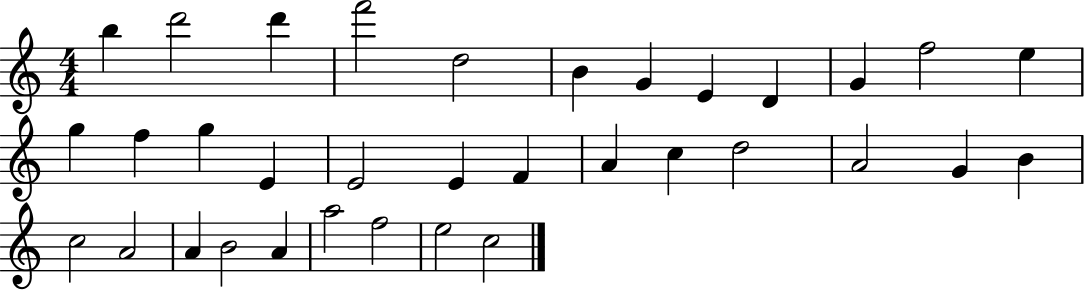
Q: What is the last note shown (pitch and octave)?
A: C5